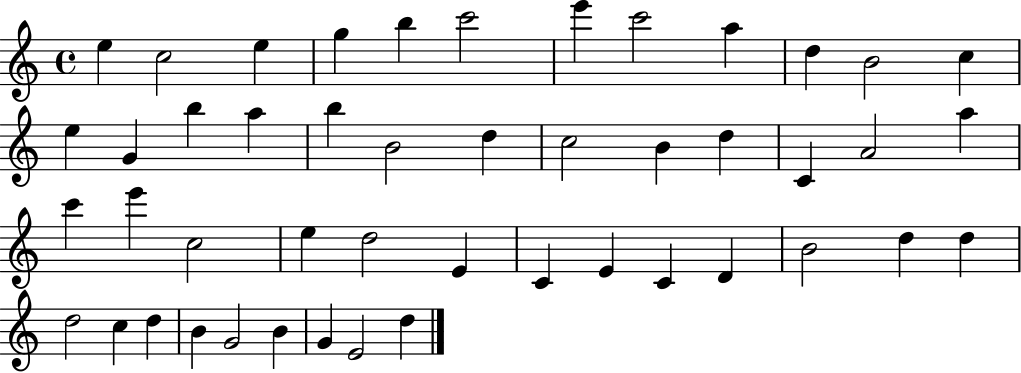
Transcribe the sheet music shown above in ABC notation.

X:1
T:
M:C
L:1/8
K:C
e2 c4 e2 | g2 b2 c'4 | e'2 c'4 a2 | d2 B4 c2 |
e2 G2 b2 a2 | b2 B4 d2 | c4 B2 d2 | C2 A4 a2 |
c'2 e'2 c4 | e2 d4 E2 | C2 E2 C2 D2 | B4 d2 d2 |
d4 c2 d2 | B2 G4 B2 | G2 E4 d2 |]